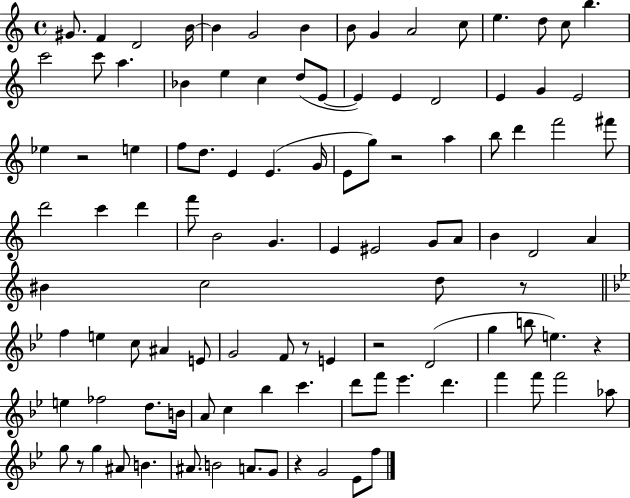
X:1
T:
M:C
L:1/8
K:C
^G3/2 F2 D4 B/2- | B2 G4 B2 | B G2 A4 c | e3 d c b3 |
c'4 c' a3 | _B2 e2 c2 (d E- | E2) E2 D4 | E2 G2 E4 |
_e2 z4 =e2 | f d3/2 E2 (E3 G/2 | E g) z4 a2 | b d'2 f'4 ^f' |
d'4 c'2 d'2 | f' B4 G3 | E2 ^E4 G A | B2 D4 A2 |
^B2 c4 d z ||
K:Gm
f2 =e2 c ^A2 =E | G4 F z =E2 | z4 (D4 | g2 =b =e3) z2 |
=e2 _f4 d3/2 =B/2 | A c2 b2 c'3 | d' f' e'3 d'3 | f'2 f' f'4 _a |
g z g2 ^A =B3 | ^A3/2 =B4 =A3/2 G | z2 G4 E f |]